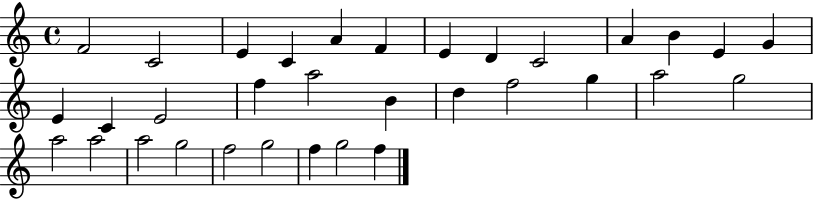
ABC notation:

X:1
T:
M:C
L:1/8
K:C
F4 C4 | E2 C2 A2 F2 | E2 D2 C4 | A2 B2 E2 G2 |
E2 C2 E4 | f2 a4 B2 | d2 f4 g2 | a4 g4 |
a4 a4 | a4 g4 | f4 g4 | f2 g4 f2 |]